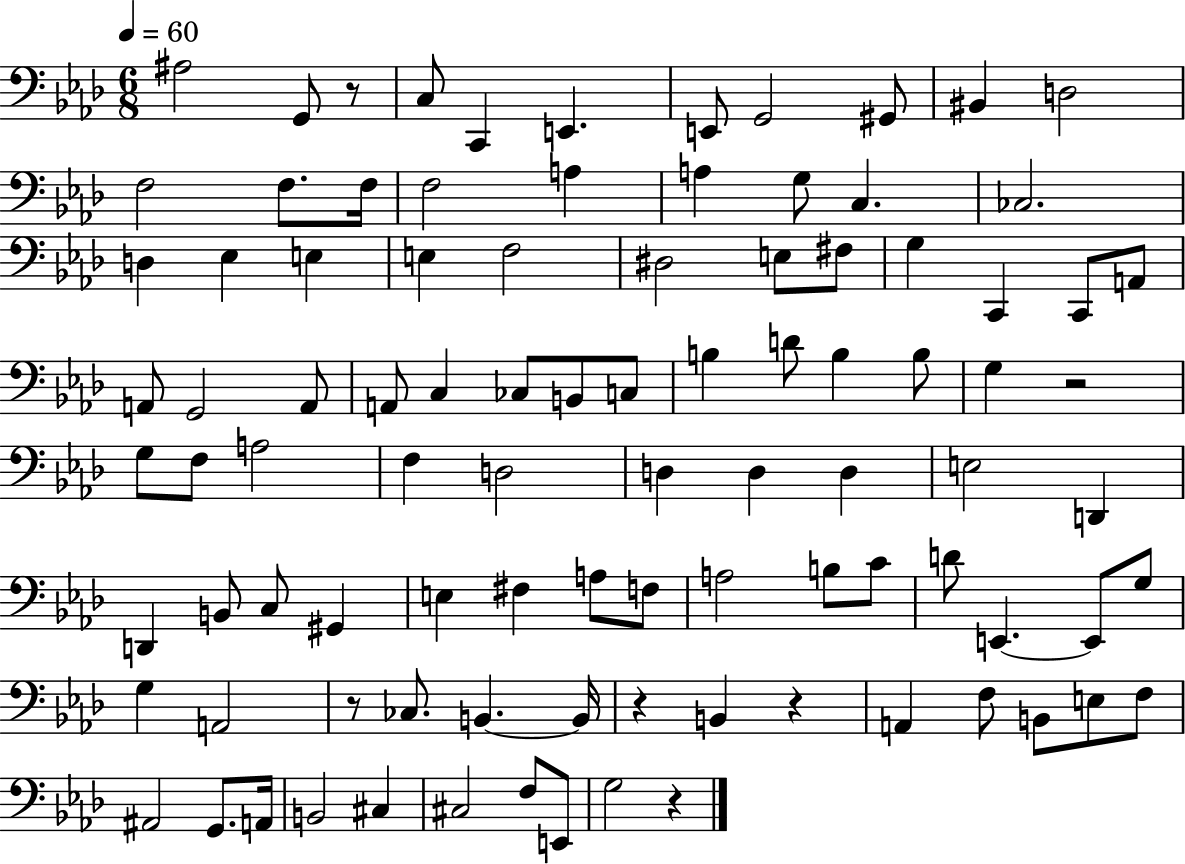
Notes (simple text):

A#3/h G2/e R/e C3/e C2/q E2/q. E2/e G2/h G#2/e B#2/q D3/h F3/h F3/e. F3/s F3/h A3/q A3/q G3/e C3/q. Cb3/h. D3/q Eb3/q E3/q E3/q F3/h D#3/h E3/e F#3/e G3/q C2/q C2/e A2/e A2/e G2/h A2/e A2/e C3/q Cb3/e B2/e C3/e B3/q D4/e B3/q B3/e G3/q R/h G3/e F3/e A3/h F3/q D3/h D3/q D3/q D3/q E3/h D2/q D2/q B2/e C3/e G#2/q E3/q F#3/q A3/e F3/e A3/h B3/e C4/e D4/e E2/q. E2/e G3/e G3/q A2/h R/e Cb3/e. B2/q. B2/s R/q B2/q R/q A2/q F3/e B2/e E3/e F3/e A#2/h G2/e. A2/s B2/h C#3/q C#3/h F3/e E2/e G3/h R/q